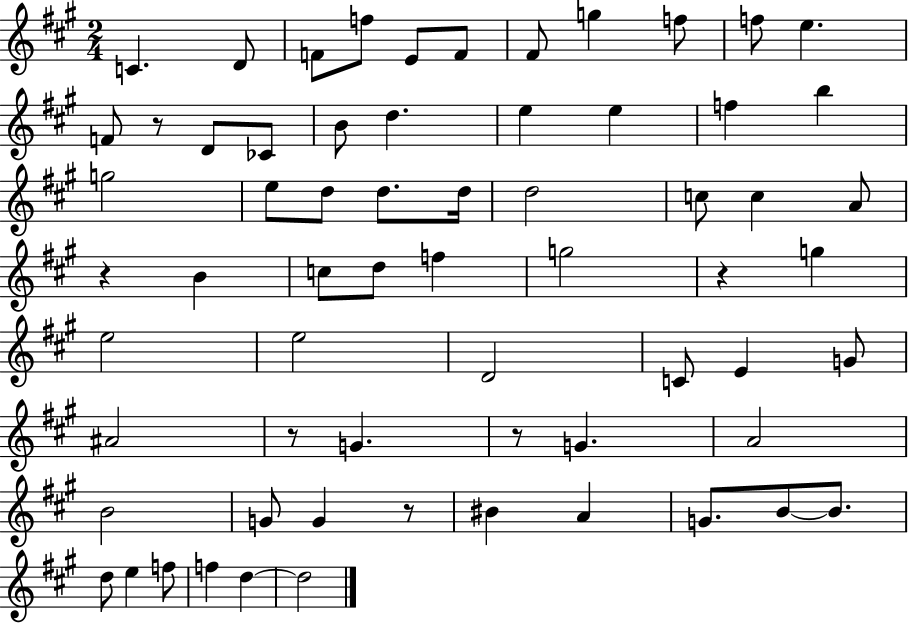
C4/q. D4/e F4/e F5/e E4/e F4/e F#4/e G5/q F5/e F5/e E5/q. F4/e R/e D4/e Cb4/e B4/e D5/q. E5/q E5/q F5/q B5/q G5/h E5/e D5/e D5/e. D5/s D5/h C5/e C5/q A4/e R/q B4/q C5/e D5/e F5/q G5/h R/q G5/q E5/h E5/h D4/h C4/e E4/q G4/e A#4/h R/e G4/q. R/e G4/q. A4/h B4/h G4/e G4/q R/e B#4/q A4/q G4/e. B4/e B4/e. D5/e E5/q F5/e F5/q D5/q D5/h